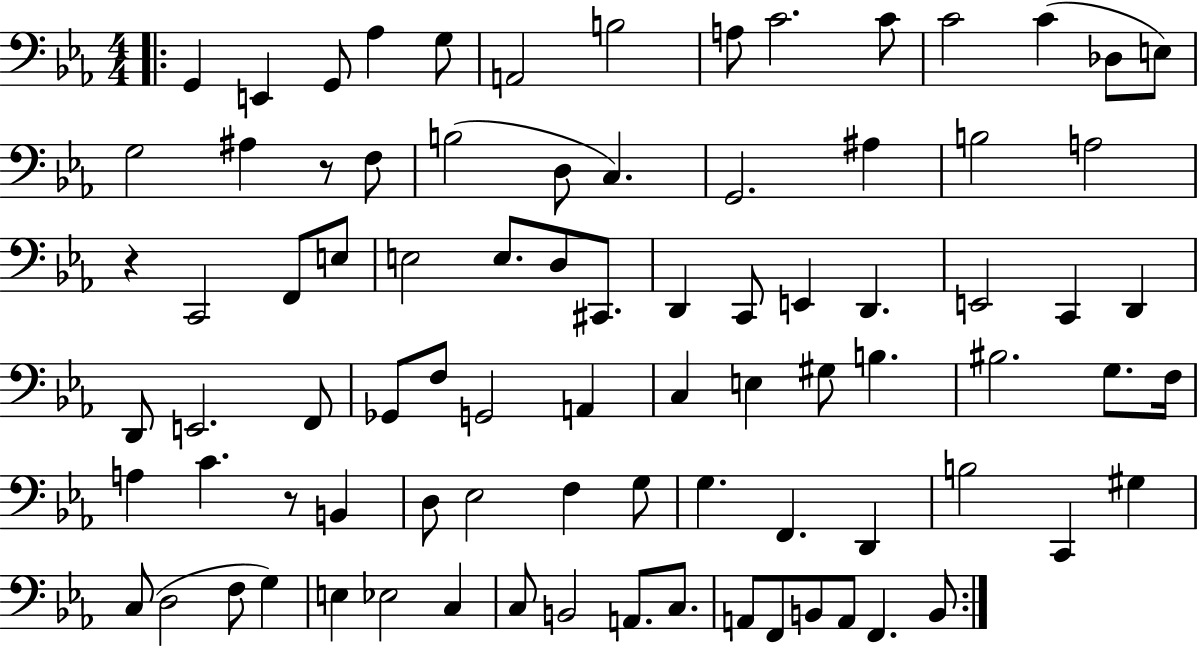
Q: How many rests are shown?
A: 3